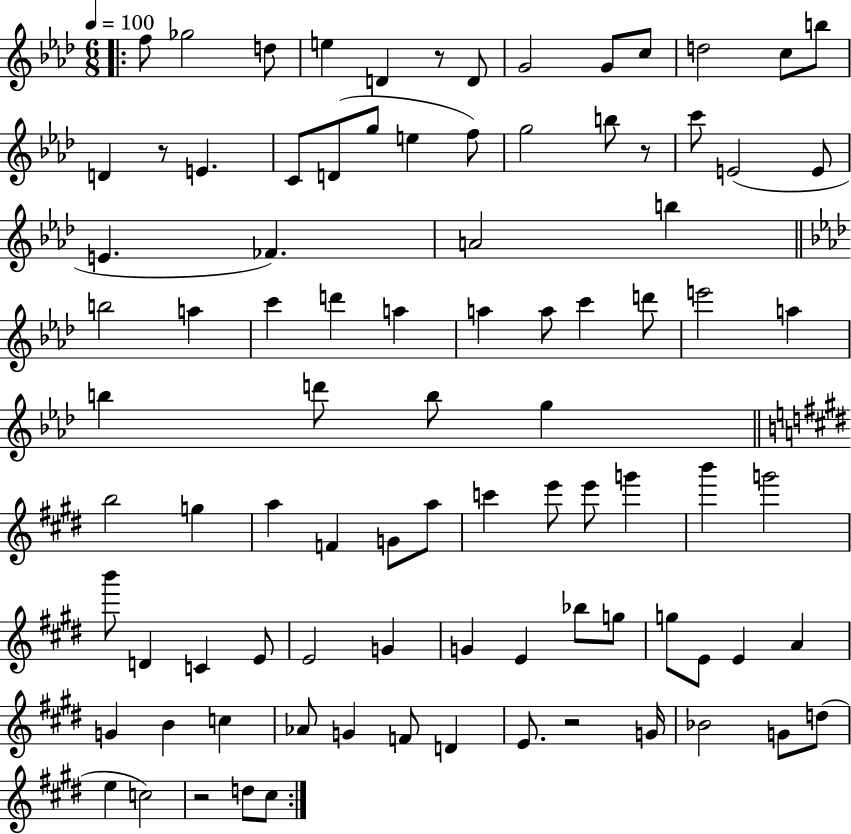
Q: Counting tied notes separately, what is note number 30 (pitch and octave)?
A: A5